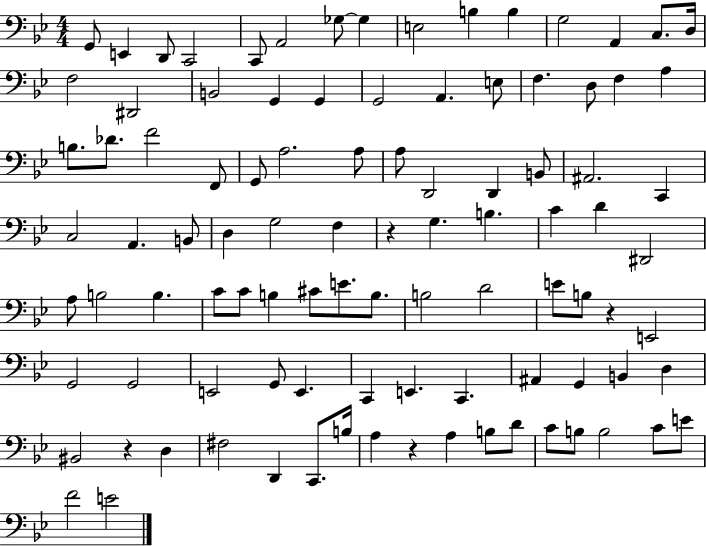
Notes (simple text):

G2/e E2/q D2/e C2/h C2/e A2/h Gb3/e Gb3/q E3/h B3/q B3/q G3/h A2/q C3/e. D3/s F3/h D#2/h B2/h G2/q G2/q G2/h A2/q. E3/e F3/q. D3/e F3/q A3/q B3/e. Db4/e. F4/h F2/e G2/e A3/h. A3/e A3/e D2/h D2/q B2/e A#2/h. C2/q C3/h A2/q. B2/e D3/q G3/h F3/q R/q G3/q. B3/q. C4/q D4/q D#2/h A3/e B3/h B3/q. C4/e C4/e B3/q C#4/e E4/e. B3/e. B3/h D4/h E4/e B3/e R/q E2/h G2/h G2/h E2/h G2/e E2/q. C2/q E2/q. C2/q. A#2/q G2/q B2/q D3/q B#2/h R/q D3/q F#3/h D2/q C2/e. B3/s A3/q R/q A3/q B3/e D4/e C4/e B3/e B3/h C4/e E4/e F4/h E4/h